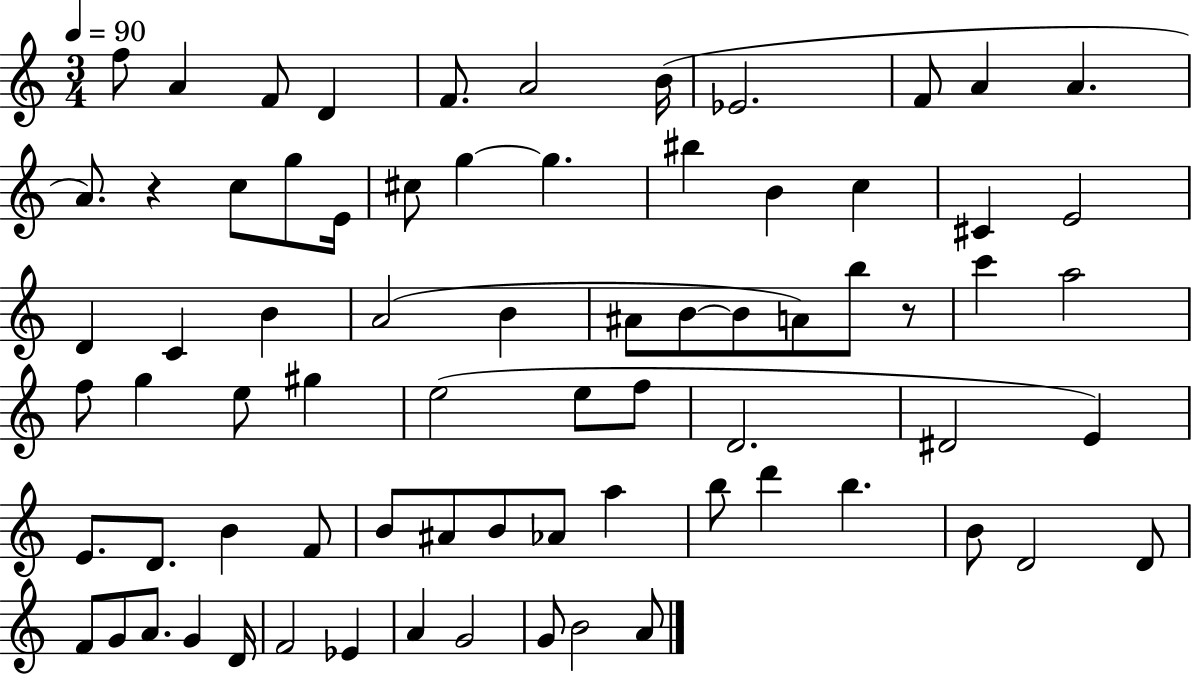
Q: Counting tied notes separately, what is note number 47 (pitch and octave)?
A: D4